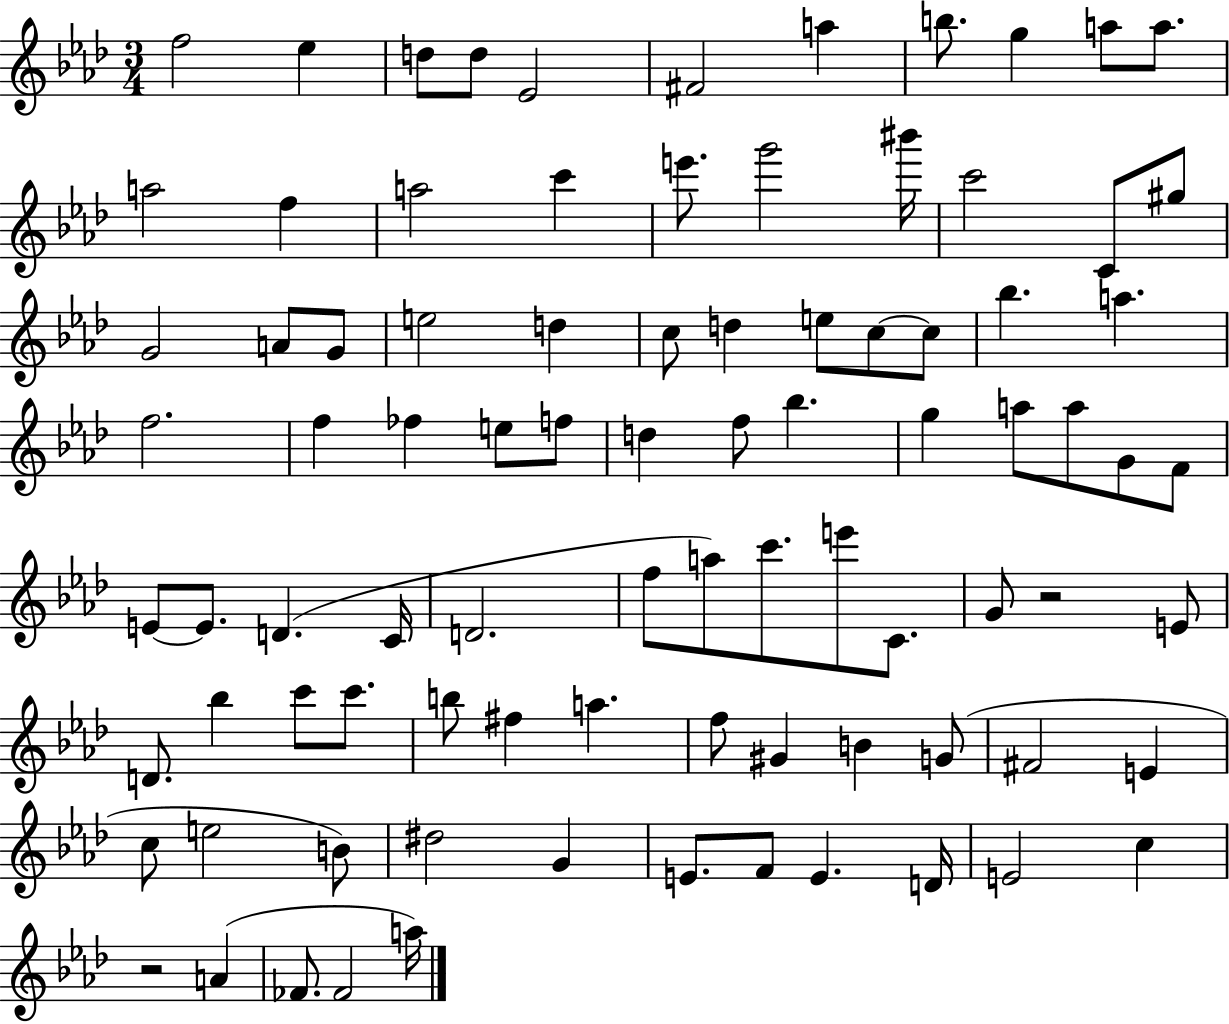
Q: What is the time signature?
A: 3/4